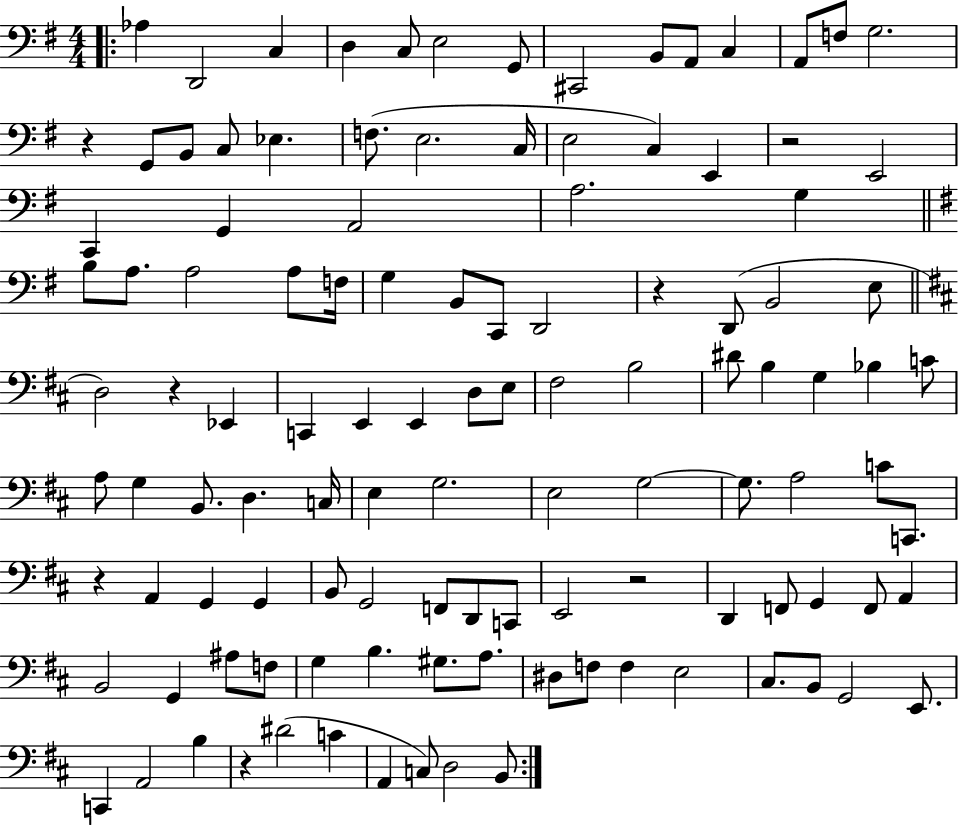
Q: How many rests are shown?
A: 7